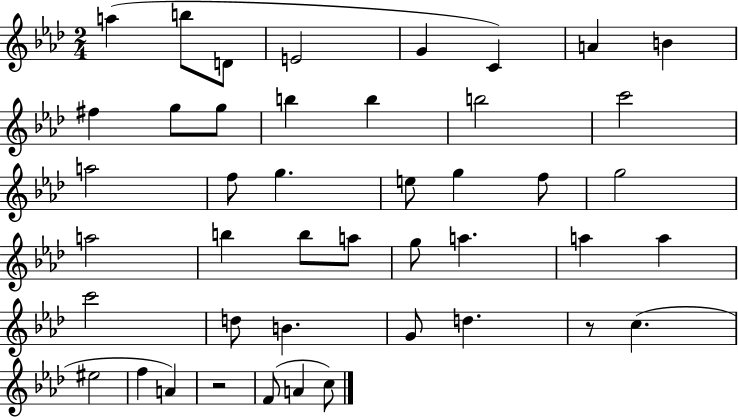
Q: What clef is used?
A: treble